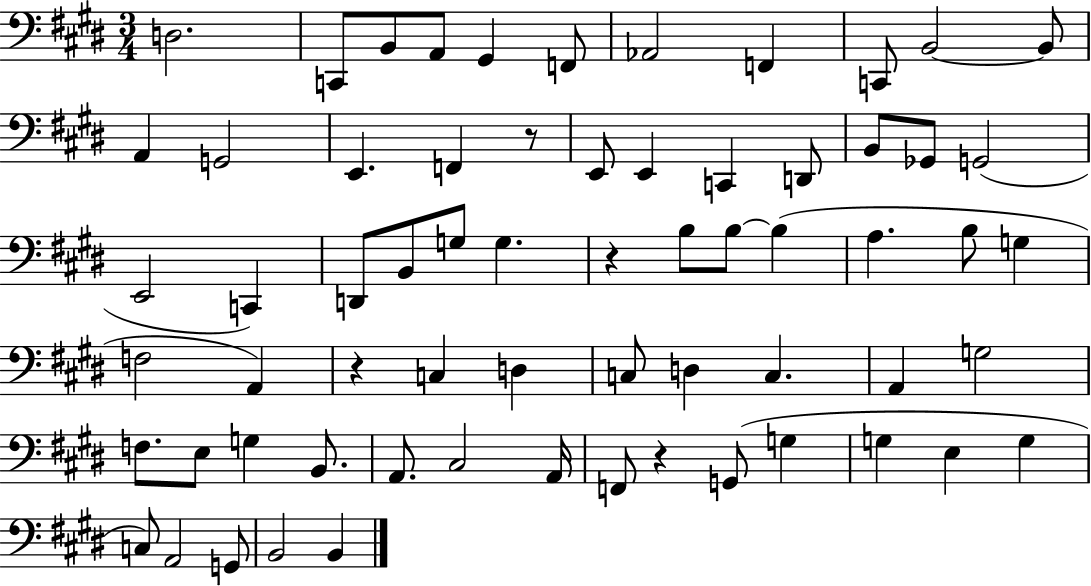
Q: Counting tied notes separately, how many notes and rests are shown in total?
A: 65